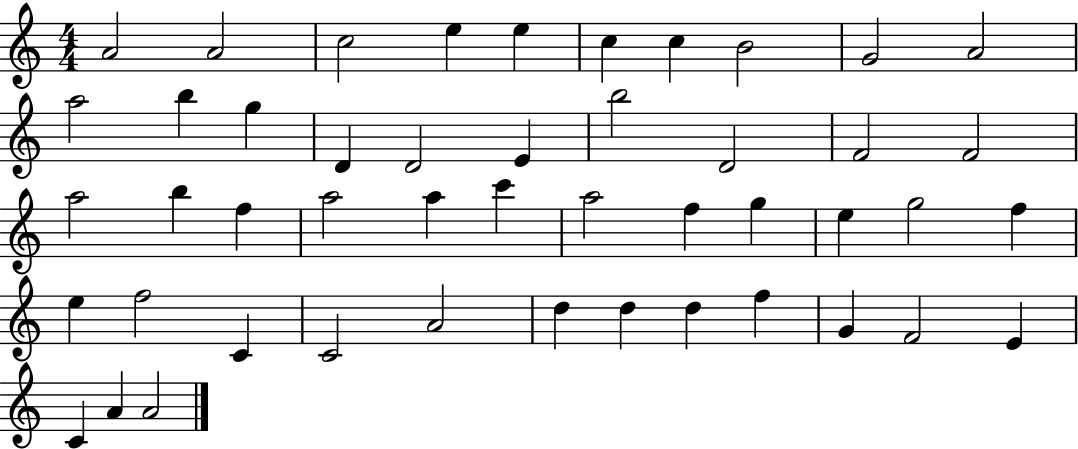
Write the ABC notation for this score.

X:1
T:
M:4/4
L:1/8
K:C
A4 A4 | c4 e2 e2 | c2 c2 B4 | G4 A4 |
a4 b2 g2 | D2 D4 E2 | b4 D4 | F4 F4 |
a4 b2 f2 | a4 a2 c'2 | a4 f2 g2 | e2 g4 f2 |
e2 f4 C2 | C4 A4 | d2 d2 d2 f2 | G2 F4 E2 |
C2 A2 A4 |]